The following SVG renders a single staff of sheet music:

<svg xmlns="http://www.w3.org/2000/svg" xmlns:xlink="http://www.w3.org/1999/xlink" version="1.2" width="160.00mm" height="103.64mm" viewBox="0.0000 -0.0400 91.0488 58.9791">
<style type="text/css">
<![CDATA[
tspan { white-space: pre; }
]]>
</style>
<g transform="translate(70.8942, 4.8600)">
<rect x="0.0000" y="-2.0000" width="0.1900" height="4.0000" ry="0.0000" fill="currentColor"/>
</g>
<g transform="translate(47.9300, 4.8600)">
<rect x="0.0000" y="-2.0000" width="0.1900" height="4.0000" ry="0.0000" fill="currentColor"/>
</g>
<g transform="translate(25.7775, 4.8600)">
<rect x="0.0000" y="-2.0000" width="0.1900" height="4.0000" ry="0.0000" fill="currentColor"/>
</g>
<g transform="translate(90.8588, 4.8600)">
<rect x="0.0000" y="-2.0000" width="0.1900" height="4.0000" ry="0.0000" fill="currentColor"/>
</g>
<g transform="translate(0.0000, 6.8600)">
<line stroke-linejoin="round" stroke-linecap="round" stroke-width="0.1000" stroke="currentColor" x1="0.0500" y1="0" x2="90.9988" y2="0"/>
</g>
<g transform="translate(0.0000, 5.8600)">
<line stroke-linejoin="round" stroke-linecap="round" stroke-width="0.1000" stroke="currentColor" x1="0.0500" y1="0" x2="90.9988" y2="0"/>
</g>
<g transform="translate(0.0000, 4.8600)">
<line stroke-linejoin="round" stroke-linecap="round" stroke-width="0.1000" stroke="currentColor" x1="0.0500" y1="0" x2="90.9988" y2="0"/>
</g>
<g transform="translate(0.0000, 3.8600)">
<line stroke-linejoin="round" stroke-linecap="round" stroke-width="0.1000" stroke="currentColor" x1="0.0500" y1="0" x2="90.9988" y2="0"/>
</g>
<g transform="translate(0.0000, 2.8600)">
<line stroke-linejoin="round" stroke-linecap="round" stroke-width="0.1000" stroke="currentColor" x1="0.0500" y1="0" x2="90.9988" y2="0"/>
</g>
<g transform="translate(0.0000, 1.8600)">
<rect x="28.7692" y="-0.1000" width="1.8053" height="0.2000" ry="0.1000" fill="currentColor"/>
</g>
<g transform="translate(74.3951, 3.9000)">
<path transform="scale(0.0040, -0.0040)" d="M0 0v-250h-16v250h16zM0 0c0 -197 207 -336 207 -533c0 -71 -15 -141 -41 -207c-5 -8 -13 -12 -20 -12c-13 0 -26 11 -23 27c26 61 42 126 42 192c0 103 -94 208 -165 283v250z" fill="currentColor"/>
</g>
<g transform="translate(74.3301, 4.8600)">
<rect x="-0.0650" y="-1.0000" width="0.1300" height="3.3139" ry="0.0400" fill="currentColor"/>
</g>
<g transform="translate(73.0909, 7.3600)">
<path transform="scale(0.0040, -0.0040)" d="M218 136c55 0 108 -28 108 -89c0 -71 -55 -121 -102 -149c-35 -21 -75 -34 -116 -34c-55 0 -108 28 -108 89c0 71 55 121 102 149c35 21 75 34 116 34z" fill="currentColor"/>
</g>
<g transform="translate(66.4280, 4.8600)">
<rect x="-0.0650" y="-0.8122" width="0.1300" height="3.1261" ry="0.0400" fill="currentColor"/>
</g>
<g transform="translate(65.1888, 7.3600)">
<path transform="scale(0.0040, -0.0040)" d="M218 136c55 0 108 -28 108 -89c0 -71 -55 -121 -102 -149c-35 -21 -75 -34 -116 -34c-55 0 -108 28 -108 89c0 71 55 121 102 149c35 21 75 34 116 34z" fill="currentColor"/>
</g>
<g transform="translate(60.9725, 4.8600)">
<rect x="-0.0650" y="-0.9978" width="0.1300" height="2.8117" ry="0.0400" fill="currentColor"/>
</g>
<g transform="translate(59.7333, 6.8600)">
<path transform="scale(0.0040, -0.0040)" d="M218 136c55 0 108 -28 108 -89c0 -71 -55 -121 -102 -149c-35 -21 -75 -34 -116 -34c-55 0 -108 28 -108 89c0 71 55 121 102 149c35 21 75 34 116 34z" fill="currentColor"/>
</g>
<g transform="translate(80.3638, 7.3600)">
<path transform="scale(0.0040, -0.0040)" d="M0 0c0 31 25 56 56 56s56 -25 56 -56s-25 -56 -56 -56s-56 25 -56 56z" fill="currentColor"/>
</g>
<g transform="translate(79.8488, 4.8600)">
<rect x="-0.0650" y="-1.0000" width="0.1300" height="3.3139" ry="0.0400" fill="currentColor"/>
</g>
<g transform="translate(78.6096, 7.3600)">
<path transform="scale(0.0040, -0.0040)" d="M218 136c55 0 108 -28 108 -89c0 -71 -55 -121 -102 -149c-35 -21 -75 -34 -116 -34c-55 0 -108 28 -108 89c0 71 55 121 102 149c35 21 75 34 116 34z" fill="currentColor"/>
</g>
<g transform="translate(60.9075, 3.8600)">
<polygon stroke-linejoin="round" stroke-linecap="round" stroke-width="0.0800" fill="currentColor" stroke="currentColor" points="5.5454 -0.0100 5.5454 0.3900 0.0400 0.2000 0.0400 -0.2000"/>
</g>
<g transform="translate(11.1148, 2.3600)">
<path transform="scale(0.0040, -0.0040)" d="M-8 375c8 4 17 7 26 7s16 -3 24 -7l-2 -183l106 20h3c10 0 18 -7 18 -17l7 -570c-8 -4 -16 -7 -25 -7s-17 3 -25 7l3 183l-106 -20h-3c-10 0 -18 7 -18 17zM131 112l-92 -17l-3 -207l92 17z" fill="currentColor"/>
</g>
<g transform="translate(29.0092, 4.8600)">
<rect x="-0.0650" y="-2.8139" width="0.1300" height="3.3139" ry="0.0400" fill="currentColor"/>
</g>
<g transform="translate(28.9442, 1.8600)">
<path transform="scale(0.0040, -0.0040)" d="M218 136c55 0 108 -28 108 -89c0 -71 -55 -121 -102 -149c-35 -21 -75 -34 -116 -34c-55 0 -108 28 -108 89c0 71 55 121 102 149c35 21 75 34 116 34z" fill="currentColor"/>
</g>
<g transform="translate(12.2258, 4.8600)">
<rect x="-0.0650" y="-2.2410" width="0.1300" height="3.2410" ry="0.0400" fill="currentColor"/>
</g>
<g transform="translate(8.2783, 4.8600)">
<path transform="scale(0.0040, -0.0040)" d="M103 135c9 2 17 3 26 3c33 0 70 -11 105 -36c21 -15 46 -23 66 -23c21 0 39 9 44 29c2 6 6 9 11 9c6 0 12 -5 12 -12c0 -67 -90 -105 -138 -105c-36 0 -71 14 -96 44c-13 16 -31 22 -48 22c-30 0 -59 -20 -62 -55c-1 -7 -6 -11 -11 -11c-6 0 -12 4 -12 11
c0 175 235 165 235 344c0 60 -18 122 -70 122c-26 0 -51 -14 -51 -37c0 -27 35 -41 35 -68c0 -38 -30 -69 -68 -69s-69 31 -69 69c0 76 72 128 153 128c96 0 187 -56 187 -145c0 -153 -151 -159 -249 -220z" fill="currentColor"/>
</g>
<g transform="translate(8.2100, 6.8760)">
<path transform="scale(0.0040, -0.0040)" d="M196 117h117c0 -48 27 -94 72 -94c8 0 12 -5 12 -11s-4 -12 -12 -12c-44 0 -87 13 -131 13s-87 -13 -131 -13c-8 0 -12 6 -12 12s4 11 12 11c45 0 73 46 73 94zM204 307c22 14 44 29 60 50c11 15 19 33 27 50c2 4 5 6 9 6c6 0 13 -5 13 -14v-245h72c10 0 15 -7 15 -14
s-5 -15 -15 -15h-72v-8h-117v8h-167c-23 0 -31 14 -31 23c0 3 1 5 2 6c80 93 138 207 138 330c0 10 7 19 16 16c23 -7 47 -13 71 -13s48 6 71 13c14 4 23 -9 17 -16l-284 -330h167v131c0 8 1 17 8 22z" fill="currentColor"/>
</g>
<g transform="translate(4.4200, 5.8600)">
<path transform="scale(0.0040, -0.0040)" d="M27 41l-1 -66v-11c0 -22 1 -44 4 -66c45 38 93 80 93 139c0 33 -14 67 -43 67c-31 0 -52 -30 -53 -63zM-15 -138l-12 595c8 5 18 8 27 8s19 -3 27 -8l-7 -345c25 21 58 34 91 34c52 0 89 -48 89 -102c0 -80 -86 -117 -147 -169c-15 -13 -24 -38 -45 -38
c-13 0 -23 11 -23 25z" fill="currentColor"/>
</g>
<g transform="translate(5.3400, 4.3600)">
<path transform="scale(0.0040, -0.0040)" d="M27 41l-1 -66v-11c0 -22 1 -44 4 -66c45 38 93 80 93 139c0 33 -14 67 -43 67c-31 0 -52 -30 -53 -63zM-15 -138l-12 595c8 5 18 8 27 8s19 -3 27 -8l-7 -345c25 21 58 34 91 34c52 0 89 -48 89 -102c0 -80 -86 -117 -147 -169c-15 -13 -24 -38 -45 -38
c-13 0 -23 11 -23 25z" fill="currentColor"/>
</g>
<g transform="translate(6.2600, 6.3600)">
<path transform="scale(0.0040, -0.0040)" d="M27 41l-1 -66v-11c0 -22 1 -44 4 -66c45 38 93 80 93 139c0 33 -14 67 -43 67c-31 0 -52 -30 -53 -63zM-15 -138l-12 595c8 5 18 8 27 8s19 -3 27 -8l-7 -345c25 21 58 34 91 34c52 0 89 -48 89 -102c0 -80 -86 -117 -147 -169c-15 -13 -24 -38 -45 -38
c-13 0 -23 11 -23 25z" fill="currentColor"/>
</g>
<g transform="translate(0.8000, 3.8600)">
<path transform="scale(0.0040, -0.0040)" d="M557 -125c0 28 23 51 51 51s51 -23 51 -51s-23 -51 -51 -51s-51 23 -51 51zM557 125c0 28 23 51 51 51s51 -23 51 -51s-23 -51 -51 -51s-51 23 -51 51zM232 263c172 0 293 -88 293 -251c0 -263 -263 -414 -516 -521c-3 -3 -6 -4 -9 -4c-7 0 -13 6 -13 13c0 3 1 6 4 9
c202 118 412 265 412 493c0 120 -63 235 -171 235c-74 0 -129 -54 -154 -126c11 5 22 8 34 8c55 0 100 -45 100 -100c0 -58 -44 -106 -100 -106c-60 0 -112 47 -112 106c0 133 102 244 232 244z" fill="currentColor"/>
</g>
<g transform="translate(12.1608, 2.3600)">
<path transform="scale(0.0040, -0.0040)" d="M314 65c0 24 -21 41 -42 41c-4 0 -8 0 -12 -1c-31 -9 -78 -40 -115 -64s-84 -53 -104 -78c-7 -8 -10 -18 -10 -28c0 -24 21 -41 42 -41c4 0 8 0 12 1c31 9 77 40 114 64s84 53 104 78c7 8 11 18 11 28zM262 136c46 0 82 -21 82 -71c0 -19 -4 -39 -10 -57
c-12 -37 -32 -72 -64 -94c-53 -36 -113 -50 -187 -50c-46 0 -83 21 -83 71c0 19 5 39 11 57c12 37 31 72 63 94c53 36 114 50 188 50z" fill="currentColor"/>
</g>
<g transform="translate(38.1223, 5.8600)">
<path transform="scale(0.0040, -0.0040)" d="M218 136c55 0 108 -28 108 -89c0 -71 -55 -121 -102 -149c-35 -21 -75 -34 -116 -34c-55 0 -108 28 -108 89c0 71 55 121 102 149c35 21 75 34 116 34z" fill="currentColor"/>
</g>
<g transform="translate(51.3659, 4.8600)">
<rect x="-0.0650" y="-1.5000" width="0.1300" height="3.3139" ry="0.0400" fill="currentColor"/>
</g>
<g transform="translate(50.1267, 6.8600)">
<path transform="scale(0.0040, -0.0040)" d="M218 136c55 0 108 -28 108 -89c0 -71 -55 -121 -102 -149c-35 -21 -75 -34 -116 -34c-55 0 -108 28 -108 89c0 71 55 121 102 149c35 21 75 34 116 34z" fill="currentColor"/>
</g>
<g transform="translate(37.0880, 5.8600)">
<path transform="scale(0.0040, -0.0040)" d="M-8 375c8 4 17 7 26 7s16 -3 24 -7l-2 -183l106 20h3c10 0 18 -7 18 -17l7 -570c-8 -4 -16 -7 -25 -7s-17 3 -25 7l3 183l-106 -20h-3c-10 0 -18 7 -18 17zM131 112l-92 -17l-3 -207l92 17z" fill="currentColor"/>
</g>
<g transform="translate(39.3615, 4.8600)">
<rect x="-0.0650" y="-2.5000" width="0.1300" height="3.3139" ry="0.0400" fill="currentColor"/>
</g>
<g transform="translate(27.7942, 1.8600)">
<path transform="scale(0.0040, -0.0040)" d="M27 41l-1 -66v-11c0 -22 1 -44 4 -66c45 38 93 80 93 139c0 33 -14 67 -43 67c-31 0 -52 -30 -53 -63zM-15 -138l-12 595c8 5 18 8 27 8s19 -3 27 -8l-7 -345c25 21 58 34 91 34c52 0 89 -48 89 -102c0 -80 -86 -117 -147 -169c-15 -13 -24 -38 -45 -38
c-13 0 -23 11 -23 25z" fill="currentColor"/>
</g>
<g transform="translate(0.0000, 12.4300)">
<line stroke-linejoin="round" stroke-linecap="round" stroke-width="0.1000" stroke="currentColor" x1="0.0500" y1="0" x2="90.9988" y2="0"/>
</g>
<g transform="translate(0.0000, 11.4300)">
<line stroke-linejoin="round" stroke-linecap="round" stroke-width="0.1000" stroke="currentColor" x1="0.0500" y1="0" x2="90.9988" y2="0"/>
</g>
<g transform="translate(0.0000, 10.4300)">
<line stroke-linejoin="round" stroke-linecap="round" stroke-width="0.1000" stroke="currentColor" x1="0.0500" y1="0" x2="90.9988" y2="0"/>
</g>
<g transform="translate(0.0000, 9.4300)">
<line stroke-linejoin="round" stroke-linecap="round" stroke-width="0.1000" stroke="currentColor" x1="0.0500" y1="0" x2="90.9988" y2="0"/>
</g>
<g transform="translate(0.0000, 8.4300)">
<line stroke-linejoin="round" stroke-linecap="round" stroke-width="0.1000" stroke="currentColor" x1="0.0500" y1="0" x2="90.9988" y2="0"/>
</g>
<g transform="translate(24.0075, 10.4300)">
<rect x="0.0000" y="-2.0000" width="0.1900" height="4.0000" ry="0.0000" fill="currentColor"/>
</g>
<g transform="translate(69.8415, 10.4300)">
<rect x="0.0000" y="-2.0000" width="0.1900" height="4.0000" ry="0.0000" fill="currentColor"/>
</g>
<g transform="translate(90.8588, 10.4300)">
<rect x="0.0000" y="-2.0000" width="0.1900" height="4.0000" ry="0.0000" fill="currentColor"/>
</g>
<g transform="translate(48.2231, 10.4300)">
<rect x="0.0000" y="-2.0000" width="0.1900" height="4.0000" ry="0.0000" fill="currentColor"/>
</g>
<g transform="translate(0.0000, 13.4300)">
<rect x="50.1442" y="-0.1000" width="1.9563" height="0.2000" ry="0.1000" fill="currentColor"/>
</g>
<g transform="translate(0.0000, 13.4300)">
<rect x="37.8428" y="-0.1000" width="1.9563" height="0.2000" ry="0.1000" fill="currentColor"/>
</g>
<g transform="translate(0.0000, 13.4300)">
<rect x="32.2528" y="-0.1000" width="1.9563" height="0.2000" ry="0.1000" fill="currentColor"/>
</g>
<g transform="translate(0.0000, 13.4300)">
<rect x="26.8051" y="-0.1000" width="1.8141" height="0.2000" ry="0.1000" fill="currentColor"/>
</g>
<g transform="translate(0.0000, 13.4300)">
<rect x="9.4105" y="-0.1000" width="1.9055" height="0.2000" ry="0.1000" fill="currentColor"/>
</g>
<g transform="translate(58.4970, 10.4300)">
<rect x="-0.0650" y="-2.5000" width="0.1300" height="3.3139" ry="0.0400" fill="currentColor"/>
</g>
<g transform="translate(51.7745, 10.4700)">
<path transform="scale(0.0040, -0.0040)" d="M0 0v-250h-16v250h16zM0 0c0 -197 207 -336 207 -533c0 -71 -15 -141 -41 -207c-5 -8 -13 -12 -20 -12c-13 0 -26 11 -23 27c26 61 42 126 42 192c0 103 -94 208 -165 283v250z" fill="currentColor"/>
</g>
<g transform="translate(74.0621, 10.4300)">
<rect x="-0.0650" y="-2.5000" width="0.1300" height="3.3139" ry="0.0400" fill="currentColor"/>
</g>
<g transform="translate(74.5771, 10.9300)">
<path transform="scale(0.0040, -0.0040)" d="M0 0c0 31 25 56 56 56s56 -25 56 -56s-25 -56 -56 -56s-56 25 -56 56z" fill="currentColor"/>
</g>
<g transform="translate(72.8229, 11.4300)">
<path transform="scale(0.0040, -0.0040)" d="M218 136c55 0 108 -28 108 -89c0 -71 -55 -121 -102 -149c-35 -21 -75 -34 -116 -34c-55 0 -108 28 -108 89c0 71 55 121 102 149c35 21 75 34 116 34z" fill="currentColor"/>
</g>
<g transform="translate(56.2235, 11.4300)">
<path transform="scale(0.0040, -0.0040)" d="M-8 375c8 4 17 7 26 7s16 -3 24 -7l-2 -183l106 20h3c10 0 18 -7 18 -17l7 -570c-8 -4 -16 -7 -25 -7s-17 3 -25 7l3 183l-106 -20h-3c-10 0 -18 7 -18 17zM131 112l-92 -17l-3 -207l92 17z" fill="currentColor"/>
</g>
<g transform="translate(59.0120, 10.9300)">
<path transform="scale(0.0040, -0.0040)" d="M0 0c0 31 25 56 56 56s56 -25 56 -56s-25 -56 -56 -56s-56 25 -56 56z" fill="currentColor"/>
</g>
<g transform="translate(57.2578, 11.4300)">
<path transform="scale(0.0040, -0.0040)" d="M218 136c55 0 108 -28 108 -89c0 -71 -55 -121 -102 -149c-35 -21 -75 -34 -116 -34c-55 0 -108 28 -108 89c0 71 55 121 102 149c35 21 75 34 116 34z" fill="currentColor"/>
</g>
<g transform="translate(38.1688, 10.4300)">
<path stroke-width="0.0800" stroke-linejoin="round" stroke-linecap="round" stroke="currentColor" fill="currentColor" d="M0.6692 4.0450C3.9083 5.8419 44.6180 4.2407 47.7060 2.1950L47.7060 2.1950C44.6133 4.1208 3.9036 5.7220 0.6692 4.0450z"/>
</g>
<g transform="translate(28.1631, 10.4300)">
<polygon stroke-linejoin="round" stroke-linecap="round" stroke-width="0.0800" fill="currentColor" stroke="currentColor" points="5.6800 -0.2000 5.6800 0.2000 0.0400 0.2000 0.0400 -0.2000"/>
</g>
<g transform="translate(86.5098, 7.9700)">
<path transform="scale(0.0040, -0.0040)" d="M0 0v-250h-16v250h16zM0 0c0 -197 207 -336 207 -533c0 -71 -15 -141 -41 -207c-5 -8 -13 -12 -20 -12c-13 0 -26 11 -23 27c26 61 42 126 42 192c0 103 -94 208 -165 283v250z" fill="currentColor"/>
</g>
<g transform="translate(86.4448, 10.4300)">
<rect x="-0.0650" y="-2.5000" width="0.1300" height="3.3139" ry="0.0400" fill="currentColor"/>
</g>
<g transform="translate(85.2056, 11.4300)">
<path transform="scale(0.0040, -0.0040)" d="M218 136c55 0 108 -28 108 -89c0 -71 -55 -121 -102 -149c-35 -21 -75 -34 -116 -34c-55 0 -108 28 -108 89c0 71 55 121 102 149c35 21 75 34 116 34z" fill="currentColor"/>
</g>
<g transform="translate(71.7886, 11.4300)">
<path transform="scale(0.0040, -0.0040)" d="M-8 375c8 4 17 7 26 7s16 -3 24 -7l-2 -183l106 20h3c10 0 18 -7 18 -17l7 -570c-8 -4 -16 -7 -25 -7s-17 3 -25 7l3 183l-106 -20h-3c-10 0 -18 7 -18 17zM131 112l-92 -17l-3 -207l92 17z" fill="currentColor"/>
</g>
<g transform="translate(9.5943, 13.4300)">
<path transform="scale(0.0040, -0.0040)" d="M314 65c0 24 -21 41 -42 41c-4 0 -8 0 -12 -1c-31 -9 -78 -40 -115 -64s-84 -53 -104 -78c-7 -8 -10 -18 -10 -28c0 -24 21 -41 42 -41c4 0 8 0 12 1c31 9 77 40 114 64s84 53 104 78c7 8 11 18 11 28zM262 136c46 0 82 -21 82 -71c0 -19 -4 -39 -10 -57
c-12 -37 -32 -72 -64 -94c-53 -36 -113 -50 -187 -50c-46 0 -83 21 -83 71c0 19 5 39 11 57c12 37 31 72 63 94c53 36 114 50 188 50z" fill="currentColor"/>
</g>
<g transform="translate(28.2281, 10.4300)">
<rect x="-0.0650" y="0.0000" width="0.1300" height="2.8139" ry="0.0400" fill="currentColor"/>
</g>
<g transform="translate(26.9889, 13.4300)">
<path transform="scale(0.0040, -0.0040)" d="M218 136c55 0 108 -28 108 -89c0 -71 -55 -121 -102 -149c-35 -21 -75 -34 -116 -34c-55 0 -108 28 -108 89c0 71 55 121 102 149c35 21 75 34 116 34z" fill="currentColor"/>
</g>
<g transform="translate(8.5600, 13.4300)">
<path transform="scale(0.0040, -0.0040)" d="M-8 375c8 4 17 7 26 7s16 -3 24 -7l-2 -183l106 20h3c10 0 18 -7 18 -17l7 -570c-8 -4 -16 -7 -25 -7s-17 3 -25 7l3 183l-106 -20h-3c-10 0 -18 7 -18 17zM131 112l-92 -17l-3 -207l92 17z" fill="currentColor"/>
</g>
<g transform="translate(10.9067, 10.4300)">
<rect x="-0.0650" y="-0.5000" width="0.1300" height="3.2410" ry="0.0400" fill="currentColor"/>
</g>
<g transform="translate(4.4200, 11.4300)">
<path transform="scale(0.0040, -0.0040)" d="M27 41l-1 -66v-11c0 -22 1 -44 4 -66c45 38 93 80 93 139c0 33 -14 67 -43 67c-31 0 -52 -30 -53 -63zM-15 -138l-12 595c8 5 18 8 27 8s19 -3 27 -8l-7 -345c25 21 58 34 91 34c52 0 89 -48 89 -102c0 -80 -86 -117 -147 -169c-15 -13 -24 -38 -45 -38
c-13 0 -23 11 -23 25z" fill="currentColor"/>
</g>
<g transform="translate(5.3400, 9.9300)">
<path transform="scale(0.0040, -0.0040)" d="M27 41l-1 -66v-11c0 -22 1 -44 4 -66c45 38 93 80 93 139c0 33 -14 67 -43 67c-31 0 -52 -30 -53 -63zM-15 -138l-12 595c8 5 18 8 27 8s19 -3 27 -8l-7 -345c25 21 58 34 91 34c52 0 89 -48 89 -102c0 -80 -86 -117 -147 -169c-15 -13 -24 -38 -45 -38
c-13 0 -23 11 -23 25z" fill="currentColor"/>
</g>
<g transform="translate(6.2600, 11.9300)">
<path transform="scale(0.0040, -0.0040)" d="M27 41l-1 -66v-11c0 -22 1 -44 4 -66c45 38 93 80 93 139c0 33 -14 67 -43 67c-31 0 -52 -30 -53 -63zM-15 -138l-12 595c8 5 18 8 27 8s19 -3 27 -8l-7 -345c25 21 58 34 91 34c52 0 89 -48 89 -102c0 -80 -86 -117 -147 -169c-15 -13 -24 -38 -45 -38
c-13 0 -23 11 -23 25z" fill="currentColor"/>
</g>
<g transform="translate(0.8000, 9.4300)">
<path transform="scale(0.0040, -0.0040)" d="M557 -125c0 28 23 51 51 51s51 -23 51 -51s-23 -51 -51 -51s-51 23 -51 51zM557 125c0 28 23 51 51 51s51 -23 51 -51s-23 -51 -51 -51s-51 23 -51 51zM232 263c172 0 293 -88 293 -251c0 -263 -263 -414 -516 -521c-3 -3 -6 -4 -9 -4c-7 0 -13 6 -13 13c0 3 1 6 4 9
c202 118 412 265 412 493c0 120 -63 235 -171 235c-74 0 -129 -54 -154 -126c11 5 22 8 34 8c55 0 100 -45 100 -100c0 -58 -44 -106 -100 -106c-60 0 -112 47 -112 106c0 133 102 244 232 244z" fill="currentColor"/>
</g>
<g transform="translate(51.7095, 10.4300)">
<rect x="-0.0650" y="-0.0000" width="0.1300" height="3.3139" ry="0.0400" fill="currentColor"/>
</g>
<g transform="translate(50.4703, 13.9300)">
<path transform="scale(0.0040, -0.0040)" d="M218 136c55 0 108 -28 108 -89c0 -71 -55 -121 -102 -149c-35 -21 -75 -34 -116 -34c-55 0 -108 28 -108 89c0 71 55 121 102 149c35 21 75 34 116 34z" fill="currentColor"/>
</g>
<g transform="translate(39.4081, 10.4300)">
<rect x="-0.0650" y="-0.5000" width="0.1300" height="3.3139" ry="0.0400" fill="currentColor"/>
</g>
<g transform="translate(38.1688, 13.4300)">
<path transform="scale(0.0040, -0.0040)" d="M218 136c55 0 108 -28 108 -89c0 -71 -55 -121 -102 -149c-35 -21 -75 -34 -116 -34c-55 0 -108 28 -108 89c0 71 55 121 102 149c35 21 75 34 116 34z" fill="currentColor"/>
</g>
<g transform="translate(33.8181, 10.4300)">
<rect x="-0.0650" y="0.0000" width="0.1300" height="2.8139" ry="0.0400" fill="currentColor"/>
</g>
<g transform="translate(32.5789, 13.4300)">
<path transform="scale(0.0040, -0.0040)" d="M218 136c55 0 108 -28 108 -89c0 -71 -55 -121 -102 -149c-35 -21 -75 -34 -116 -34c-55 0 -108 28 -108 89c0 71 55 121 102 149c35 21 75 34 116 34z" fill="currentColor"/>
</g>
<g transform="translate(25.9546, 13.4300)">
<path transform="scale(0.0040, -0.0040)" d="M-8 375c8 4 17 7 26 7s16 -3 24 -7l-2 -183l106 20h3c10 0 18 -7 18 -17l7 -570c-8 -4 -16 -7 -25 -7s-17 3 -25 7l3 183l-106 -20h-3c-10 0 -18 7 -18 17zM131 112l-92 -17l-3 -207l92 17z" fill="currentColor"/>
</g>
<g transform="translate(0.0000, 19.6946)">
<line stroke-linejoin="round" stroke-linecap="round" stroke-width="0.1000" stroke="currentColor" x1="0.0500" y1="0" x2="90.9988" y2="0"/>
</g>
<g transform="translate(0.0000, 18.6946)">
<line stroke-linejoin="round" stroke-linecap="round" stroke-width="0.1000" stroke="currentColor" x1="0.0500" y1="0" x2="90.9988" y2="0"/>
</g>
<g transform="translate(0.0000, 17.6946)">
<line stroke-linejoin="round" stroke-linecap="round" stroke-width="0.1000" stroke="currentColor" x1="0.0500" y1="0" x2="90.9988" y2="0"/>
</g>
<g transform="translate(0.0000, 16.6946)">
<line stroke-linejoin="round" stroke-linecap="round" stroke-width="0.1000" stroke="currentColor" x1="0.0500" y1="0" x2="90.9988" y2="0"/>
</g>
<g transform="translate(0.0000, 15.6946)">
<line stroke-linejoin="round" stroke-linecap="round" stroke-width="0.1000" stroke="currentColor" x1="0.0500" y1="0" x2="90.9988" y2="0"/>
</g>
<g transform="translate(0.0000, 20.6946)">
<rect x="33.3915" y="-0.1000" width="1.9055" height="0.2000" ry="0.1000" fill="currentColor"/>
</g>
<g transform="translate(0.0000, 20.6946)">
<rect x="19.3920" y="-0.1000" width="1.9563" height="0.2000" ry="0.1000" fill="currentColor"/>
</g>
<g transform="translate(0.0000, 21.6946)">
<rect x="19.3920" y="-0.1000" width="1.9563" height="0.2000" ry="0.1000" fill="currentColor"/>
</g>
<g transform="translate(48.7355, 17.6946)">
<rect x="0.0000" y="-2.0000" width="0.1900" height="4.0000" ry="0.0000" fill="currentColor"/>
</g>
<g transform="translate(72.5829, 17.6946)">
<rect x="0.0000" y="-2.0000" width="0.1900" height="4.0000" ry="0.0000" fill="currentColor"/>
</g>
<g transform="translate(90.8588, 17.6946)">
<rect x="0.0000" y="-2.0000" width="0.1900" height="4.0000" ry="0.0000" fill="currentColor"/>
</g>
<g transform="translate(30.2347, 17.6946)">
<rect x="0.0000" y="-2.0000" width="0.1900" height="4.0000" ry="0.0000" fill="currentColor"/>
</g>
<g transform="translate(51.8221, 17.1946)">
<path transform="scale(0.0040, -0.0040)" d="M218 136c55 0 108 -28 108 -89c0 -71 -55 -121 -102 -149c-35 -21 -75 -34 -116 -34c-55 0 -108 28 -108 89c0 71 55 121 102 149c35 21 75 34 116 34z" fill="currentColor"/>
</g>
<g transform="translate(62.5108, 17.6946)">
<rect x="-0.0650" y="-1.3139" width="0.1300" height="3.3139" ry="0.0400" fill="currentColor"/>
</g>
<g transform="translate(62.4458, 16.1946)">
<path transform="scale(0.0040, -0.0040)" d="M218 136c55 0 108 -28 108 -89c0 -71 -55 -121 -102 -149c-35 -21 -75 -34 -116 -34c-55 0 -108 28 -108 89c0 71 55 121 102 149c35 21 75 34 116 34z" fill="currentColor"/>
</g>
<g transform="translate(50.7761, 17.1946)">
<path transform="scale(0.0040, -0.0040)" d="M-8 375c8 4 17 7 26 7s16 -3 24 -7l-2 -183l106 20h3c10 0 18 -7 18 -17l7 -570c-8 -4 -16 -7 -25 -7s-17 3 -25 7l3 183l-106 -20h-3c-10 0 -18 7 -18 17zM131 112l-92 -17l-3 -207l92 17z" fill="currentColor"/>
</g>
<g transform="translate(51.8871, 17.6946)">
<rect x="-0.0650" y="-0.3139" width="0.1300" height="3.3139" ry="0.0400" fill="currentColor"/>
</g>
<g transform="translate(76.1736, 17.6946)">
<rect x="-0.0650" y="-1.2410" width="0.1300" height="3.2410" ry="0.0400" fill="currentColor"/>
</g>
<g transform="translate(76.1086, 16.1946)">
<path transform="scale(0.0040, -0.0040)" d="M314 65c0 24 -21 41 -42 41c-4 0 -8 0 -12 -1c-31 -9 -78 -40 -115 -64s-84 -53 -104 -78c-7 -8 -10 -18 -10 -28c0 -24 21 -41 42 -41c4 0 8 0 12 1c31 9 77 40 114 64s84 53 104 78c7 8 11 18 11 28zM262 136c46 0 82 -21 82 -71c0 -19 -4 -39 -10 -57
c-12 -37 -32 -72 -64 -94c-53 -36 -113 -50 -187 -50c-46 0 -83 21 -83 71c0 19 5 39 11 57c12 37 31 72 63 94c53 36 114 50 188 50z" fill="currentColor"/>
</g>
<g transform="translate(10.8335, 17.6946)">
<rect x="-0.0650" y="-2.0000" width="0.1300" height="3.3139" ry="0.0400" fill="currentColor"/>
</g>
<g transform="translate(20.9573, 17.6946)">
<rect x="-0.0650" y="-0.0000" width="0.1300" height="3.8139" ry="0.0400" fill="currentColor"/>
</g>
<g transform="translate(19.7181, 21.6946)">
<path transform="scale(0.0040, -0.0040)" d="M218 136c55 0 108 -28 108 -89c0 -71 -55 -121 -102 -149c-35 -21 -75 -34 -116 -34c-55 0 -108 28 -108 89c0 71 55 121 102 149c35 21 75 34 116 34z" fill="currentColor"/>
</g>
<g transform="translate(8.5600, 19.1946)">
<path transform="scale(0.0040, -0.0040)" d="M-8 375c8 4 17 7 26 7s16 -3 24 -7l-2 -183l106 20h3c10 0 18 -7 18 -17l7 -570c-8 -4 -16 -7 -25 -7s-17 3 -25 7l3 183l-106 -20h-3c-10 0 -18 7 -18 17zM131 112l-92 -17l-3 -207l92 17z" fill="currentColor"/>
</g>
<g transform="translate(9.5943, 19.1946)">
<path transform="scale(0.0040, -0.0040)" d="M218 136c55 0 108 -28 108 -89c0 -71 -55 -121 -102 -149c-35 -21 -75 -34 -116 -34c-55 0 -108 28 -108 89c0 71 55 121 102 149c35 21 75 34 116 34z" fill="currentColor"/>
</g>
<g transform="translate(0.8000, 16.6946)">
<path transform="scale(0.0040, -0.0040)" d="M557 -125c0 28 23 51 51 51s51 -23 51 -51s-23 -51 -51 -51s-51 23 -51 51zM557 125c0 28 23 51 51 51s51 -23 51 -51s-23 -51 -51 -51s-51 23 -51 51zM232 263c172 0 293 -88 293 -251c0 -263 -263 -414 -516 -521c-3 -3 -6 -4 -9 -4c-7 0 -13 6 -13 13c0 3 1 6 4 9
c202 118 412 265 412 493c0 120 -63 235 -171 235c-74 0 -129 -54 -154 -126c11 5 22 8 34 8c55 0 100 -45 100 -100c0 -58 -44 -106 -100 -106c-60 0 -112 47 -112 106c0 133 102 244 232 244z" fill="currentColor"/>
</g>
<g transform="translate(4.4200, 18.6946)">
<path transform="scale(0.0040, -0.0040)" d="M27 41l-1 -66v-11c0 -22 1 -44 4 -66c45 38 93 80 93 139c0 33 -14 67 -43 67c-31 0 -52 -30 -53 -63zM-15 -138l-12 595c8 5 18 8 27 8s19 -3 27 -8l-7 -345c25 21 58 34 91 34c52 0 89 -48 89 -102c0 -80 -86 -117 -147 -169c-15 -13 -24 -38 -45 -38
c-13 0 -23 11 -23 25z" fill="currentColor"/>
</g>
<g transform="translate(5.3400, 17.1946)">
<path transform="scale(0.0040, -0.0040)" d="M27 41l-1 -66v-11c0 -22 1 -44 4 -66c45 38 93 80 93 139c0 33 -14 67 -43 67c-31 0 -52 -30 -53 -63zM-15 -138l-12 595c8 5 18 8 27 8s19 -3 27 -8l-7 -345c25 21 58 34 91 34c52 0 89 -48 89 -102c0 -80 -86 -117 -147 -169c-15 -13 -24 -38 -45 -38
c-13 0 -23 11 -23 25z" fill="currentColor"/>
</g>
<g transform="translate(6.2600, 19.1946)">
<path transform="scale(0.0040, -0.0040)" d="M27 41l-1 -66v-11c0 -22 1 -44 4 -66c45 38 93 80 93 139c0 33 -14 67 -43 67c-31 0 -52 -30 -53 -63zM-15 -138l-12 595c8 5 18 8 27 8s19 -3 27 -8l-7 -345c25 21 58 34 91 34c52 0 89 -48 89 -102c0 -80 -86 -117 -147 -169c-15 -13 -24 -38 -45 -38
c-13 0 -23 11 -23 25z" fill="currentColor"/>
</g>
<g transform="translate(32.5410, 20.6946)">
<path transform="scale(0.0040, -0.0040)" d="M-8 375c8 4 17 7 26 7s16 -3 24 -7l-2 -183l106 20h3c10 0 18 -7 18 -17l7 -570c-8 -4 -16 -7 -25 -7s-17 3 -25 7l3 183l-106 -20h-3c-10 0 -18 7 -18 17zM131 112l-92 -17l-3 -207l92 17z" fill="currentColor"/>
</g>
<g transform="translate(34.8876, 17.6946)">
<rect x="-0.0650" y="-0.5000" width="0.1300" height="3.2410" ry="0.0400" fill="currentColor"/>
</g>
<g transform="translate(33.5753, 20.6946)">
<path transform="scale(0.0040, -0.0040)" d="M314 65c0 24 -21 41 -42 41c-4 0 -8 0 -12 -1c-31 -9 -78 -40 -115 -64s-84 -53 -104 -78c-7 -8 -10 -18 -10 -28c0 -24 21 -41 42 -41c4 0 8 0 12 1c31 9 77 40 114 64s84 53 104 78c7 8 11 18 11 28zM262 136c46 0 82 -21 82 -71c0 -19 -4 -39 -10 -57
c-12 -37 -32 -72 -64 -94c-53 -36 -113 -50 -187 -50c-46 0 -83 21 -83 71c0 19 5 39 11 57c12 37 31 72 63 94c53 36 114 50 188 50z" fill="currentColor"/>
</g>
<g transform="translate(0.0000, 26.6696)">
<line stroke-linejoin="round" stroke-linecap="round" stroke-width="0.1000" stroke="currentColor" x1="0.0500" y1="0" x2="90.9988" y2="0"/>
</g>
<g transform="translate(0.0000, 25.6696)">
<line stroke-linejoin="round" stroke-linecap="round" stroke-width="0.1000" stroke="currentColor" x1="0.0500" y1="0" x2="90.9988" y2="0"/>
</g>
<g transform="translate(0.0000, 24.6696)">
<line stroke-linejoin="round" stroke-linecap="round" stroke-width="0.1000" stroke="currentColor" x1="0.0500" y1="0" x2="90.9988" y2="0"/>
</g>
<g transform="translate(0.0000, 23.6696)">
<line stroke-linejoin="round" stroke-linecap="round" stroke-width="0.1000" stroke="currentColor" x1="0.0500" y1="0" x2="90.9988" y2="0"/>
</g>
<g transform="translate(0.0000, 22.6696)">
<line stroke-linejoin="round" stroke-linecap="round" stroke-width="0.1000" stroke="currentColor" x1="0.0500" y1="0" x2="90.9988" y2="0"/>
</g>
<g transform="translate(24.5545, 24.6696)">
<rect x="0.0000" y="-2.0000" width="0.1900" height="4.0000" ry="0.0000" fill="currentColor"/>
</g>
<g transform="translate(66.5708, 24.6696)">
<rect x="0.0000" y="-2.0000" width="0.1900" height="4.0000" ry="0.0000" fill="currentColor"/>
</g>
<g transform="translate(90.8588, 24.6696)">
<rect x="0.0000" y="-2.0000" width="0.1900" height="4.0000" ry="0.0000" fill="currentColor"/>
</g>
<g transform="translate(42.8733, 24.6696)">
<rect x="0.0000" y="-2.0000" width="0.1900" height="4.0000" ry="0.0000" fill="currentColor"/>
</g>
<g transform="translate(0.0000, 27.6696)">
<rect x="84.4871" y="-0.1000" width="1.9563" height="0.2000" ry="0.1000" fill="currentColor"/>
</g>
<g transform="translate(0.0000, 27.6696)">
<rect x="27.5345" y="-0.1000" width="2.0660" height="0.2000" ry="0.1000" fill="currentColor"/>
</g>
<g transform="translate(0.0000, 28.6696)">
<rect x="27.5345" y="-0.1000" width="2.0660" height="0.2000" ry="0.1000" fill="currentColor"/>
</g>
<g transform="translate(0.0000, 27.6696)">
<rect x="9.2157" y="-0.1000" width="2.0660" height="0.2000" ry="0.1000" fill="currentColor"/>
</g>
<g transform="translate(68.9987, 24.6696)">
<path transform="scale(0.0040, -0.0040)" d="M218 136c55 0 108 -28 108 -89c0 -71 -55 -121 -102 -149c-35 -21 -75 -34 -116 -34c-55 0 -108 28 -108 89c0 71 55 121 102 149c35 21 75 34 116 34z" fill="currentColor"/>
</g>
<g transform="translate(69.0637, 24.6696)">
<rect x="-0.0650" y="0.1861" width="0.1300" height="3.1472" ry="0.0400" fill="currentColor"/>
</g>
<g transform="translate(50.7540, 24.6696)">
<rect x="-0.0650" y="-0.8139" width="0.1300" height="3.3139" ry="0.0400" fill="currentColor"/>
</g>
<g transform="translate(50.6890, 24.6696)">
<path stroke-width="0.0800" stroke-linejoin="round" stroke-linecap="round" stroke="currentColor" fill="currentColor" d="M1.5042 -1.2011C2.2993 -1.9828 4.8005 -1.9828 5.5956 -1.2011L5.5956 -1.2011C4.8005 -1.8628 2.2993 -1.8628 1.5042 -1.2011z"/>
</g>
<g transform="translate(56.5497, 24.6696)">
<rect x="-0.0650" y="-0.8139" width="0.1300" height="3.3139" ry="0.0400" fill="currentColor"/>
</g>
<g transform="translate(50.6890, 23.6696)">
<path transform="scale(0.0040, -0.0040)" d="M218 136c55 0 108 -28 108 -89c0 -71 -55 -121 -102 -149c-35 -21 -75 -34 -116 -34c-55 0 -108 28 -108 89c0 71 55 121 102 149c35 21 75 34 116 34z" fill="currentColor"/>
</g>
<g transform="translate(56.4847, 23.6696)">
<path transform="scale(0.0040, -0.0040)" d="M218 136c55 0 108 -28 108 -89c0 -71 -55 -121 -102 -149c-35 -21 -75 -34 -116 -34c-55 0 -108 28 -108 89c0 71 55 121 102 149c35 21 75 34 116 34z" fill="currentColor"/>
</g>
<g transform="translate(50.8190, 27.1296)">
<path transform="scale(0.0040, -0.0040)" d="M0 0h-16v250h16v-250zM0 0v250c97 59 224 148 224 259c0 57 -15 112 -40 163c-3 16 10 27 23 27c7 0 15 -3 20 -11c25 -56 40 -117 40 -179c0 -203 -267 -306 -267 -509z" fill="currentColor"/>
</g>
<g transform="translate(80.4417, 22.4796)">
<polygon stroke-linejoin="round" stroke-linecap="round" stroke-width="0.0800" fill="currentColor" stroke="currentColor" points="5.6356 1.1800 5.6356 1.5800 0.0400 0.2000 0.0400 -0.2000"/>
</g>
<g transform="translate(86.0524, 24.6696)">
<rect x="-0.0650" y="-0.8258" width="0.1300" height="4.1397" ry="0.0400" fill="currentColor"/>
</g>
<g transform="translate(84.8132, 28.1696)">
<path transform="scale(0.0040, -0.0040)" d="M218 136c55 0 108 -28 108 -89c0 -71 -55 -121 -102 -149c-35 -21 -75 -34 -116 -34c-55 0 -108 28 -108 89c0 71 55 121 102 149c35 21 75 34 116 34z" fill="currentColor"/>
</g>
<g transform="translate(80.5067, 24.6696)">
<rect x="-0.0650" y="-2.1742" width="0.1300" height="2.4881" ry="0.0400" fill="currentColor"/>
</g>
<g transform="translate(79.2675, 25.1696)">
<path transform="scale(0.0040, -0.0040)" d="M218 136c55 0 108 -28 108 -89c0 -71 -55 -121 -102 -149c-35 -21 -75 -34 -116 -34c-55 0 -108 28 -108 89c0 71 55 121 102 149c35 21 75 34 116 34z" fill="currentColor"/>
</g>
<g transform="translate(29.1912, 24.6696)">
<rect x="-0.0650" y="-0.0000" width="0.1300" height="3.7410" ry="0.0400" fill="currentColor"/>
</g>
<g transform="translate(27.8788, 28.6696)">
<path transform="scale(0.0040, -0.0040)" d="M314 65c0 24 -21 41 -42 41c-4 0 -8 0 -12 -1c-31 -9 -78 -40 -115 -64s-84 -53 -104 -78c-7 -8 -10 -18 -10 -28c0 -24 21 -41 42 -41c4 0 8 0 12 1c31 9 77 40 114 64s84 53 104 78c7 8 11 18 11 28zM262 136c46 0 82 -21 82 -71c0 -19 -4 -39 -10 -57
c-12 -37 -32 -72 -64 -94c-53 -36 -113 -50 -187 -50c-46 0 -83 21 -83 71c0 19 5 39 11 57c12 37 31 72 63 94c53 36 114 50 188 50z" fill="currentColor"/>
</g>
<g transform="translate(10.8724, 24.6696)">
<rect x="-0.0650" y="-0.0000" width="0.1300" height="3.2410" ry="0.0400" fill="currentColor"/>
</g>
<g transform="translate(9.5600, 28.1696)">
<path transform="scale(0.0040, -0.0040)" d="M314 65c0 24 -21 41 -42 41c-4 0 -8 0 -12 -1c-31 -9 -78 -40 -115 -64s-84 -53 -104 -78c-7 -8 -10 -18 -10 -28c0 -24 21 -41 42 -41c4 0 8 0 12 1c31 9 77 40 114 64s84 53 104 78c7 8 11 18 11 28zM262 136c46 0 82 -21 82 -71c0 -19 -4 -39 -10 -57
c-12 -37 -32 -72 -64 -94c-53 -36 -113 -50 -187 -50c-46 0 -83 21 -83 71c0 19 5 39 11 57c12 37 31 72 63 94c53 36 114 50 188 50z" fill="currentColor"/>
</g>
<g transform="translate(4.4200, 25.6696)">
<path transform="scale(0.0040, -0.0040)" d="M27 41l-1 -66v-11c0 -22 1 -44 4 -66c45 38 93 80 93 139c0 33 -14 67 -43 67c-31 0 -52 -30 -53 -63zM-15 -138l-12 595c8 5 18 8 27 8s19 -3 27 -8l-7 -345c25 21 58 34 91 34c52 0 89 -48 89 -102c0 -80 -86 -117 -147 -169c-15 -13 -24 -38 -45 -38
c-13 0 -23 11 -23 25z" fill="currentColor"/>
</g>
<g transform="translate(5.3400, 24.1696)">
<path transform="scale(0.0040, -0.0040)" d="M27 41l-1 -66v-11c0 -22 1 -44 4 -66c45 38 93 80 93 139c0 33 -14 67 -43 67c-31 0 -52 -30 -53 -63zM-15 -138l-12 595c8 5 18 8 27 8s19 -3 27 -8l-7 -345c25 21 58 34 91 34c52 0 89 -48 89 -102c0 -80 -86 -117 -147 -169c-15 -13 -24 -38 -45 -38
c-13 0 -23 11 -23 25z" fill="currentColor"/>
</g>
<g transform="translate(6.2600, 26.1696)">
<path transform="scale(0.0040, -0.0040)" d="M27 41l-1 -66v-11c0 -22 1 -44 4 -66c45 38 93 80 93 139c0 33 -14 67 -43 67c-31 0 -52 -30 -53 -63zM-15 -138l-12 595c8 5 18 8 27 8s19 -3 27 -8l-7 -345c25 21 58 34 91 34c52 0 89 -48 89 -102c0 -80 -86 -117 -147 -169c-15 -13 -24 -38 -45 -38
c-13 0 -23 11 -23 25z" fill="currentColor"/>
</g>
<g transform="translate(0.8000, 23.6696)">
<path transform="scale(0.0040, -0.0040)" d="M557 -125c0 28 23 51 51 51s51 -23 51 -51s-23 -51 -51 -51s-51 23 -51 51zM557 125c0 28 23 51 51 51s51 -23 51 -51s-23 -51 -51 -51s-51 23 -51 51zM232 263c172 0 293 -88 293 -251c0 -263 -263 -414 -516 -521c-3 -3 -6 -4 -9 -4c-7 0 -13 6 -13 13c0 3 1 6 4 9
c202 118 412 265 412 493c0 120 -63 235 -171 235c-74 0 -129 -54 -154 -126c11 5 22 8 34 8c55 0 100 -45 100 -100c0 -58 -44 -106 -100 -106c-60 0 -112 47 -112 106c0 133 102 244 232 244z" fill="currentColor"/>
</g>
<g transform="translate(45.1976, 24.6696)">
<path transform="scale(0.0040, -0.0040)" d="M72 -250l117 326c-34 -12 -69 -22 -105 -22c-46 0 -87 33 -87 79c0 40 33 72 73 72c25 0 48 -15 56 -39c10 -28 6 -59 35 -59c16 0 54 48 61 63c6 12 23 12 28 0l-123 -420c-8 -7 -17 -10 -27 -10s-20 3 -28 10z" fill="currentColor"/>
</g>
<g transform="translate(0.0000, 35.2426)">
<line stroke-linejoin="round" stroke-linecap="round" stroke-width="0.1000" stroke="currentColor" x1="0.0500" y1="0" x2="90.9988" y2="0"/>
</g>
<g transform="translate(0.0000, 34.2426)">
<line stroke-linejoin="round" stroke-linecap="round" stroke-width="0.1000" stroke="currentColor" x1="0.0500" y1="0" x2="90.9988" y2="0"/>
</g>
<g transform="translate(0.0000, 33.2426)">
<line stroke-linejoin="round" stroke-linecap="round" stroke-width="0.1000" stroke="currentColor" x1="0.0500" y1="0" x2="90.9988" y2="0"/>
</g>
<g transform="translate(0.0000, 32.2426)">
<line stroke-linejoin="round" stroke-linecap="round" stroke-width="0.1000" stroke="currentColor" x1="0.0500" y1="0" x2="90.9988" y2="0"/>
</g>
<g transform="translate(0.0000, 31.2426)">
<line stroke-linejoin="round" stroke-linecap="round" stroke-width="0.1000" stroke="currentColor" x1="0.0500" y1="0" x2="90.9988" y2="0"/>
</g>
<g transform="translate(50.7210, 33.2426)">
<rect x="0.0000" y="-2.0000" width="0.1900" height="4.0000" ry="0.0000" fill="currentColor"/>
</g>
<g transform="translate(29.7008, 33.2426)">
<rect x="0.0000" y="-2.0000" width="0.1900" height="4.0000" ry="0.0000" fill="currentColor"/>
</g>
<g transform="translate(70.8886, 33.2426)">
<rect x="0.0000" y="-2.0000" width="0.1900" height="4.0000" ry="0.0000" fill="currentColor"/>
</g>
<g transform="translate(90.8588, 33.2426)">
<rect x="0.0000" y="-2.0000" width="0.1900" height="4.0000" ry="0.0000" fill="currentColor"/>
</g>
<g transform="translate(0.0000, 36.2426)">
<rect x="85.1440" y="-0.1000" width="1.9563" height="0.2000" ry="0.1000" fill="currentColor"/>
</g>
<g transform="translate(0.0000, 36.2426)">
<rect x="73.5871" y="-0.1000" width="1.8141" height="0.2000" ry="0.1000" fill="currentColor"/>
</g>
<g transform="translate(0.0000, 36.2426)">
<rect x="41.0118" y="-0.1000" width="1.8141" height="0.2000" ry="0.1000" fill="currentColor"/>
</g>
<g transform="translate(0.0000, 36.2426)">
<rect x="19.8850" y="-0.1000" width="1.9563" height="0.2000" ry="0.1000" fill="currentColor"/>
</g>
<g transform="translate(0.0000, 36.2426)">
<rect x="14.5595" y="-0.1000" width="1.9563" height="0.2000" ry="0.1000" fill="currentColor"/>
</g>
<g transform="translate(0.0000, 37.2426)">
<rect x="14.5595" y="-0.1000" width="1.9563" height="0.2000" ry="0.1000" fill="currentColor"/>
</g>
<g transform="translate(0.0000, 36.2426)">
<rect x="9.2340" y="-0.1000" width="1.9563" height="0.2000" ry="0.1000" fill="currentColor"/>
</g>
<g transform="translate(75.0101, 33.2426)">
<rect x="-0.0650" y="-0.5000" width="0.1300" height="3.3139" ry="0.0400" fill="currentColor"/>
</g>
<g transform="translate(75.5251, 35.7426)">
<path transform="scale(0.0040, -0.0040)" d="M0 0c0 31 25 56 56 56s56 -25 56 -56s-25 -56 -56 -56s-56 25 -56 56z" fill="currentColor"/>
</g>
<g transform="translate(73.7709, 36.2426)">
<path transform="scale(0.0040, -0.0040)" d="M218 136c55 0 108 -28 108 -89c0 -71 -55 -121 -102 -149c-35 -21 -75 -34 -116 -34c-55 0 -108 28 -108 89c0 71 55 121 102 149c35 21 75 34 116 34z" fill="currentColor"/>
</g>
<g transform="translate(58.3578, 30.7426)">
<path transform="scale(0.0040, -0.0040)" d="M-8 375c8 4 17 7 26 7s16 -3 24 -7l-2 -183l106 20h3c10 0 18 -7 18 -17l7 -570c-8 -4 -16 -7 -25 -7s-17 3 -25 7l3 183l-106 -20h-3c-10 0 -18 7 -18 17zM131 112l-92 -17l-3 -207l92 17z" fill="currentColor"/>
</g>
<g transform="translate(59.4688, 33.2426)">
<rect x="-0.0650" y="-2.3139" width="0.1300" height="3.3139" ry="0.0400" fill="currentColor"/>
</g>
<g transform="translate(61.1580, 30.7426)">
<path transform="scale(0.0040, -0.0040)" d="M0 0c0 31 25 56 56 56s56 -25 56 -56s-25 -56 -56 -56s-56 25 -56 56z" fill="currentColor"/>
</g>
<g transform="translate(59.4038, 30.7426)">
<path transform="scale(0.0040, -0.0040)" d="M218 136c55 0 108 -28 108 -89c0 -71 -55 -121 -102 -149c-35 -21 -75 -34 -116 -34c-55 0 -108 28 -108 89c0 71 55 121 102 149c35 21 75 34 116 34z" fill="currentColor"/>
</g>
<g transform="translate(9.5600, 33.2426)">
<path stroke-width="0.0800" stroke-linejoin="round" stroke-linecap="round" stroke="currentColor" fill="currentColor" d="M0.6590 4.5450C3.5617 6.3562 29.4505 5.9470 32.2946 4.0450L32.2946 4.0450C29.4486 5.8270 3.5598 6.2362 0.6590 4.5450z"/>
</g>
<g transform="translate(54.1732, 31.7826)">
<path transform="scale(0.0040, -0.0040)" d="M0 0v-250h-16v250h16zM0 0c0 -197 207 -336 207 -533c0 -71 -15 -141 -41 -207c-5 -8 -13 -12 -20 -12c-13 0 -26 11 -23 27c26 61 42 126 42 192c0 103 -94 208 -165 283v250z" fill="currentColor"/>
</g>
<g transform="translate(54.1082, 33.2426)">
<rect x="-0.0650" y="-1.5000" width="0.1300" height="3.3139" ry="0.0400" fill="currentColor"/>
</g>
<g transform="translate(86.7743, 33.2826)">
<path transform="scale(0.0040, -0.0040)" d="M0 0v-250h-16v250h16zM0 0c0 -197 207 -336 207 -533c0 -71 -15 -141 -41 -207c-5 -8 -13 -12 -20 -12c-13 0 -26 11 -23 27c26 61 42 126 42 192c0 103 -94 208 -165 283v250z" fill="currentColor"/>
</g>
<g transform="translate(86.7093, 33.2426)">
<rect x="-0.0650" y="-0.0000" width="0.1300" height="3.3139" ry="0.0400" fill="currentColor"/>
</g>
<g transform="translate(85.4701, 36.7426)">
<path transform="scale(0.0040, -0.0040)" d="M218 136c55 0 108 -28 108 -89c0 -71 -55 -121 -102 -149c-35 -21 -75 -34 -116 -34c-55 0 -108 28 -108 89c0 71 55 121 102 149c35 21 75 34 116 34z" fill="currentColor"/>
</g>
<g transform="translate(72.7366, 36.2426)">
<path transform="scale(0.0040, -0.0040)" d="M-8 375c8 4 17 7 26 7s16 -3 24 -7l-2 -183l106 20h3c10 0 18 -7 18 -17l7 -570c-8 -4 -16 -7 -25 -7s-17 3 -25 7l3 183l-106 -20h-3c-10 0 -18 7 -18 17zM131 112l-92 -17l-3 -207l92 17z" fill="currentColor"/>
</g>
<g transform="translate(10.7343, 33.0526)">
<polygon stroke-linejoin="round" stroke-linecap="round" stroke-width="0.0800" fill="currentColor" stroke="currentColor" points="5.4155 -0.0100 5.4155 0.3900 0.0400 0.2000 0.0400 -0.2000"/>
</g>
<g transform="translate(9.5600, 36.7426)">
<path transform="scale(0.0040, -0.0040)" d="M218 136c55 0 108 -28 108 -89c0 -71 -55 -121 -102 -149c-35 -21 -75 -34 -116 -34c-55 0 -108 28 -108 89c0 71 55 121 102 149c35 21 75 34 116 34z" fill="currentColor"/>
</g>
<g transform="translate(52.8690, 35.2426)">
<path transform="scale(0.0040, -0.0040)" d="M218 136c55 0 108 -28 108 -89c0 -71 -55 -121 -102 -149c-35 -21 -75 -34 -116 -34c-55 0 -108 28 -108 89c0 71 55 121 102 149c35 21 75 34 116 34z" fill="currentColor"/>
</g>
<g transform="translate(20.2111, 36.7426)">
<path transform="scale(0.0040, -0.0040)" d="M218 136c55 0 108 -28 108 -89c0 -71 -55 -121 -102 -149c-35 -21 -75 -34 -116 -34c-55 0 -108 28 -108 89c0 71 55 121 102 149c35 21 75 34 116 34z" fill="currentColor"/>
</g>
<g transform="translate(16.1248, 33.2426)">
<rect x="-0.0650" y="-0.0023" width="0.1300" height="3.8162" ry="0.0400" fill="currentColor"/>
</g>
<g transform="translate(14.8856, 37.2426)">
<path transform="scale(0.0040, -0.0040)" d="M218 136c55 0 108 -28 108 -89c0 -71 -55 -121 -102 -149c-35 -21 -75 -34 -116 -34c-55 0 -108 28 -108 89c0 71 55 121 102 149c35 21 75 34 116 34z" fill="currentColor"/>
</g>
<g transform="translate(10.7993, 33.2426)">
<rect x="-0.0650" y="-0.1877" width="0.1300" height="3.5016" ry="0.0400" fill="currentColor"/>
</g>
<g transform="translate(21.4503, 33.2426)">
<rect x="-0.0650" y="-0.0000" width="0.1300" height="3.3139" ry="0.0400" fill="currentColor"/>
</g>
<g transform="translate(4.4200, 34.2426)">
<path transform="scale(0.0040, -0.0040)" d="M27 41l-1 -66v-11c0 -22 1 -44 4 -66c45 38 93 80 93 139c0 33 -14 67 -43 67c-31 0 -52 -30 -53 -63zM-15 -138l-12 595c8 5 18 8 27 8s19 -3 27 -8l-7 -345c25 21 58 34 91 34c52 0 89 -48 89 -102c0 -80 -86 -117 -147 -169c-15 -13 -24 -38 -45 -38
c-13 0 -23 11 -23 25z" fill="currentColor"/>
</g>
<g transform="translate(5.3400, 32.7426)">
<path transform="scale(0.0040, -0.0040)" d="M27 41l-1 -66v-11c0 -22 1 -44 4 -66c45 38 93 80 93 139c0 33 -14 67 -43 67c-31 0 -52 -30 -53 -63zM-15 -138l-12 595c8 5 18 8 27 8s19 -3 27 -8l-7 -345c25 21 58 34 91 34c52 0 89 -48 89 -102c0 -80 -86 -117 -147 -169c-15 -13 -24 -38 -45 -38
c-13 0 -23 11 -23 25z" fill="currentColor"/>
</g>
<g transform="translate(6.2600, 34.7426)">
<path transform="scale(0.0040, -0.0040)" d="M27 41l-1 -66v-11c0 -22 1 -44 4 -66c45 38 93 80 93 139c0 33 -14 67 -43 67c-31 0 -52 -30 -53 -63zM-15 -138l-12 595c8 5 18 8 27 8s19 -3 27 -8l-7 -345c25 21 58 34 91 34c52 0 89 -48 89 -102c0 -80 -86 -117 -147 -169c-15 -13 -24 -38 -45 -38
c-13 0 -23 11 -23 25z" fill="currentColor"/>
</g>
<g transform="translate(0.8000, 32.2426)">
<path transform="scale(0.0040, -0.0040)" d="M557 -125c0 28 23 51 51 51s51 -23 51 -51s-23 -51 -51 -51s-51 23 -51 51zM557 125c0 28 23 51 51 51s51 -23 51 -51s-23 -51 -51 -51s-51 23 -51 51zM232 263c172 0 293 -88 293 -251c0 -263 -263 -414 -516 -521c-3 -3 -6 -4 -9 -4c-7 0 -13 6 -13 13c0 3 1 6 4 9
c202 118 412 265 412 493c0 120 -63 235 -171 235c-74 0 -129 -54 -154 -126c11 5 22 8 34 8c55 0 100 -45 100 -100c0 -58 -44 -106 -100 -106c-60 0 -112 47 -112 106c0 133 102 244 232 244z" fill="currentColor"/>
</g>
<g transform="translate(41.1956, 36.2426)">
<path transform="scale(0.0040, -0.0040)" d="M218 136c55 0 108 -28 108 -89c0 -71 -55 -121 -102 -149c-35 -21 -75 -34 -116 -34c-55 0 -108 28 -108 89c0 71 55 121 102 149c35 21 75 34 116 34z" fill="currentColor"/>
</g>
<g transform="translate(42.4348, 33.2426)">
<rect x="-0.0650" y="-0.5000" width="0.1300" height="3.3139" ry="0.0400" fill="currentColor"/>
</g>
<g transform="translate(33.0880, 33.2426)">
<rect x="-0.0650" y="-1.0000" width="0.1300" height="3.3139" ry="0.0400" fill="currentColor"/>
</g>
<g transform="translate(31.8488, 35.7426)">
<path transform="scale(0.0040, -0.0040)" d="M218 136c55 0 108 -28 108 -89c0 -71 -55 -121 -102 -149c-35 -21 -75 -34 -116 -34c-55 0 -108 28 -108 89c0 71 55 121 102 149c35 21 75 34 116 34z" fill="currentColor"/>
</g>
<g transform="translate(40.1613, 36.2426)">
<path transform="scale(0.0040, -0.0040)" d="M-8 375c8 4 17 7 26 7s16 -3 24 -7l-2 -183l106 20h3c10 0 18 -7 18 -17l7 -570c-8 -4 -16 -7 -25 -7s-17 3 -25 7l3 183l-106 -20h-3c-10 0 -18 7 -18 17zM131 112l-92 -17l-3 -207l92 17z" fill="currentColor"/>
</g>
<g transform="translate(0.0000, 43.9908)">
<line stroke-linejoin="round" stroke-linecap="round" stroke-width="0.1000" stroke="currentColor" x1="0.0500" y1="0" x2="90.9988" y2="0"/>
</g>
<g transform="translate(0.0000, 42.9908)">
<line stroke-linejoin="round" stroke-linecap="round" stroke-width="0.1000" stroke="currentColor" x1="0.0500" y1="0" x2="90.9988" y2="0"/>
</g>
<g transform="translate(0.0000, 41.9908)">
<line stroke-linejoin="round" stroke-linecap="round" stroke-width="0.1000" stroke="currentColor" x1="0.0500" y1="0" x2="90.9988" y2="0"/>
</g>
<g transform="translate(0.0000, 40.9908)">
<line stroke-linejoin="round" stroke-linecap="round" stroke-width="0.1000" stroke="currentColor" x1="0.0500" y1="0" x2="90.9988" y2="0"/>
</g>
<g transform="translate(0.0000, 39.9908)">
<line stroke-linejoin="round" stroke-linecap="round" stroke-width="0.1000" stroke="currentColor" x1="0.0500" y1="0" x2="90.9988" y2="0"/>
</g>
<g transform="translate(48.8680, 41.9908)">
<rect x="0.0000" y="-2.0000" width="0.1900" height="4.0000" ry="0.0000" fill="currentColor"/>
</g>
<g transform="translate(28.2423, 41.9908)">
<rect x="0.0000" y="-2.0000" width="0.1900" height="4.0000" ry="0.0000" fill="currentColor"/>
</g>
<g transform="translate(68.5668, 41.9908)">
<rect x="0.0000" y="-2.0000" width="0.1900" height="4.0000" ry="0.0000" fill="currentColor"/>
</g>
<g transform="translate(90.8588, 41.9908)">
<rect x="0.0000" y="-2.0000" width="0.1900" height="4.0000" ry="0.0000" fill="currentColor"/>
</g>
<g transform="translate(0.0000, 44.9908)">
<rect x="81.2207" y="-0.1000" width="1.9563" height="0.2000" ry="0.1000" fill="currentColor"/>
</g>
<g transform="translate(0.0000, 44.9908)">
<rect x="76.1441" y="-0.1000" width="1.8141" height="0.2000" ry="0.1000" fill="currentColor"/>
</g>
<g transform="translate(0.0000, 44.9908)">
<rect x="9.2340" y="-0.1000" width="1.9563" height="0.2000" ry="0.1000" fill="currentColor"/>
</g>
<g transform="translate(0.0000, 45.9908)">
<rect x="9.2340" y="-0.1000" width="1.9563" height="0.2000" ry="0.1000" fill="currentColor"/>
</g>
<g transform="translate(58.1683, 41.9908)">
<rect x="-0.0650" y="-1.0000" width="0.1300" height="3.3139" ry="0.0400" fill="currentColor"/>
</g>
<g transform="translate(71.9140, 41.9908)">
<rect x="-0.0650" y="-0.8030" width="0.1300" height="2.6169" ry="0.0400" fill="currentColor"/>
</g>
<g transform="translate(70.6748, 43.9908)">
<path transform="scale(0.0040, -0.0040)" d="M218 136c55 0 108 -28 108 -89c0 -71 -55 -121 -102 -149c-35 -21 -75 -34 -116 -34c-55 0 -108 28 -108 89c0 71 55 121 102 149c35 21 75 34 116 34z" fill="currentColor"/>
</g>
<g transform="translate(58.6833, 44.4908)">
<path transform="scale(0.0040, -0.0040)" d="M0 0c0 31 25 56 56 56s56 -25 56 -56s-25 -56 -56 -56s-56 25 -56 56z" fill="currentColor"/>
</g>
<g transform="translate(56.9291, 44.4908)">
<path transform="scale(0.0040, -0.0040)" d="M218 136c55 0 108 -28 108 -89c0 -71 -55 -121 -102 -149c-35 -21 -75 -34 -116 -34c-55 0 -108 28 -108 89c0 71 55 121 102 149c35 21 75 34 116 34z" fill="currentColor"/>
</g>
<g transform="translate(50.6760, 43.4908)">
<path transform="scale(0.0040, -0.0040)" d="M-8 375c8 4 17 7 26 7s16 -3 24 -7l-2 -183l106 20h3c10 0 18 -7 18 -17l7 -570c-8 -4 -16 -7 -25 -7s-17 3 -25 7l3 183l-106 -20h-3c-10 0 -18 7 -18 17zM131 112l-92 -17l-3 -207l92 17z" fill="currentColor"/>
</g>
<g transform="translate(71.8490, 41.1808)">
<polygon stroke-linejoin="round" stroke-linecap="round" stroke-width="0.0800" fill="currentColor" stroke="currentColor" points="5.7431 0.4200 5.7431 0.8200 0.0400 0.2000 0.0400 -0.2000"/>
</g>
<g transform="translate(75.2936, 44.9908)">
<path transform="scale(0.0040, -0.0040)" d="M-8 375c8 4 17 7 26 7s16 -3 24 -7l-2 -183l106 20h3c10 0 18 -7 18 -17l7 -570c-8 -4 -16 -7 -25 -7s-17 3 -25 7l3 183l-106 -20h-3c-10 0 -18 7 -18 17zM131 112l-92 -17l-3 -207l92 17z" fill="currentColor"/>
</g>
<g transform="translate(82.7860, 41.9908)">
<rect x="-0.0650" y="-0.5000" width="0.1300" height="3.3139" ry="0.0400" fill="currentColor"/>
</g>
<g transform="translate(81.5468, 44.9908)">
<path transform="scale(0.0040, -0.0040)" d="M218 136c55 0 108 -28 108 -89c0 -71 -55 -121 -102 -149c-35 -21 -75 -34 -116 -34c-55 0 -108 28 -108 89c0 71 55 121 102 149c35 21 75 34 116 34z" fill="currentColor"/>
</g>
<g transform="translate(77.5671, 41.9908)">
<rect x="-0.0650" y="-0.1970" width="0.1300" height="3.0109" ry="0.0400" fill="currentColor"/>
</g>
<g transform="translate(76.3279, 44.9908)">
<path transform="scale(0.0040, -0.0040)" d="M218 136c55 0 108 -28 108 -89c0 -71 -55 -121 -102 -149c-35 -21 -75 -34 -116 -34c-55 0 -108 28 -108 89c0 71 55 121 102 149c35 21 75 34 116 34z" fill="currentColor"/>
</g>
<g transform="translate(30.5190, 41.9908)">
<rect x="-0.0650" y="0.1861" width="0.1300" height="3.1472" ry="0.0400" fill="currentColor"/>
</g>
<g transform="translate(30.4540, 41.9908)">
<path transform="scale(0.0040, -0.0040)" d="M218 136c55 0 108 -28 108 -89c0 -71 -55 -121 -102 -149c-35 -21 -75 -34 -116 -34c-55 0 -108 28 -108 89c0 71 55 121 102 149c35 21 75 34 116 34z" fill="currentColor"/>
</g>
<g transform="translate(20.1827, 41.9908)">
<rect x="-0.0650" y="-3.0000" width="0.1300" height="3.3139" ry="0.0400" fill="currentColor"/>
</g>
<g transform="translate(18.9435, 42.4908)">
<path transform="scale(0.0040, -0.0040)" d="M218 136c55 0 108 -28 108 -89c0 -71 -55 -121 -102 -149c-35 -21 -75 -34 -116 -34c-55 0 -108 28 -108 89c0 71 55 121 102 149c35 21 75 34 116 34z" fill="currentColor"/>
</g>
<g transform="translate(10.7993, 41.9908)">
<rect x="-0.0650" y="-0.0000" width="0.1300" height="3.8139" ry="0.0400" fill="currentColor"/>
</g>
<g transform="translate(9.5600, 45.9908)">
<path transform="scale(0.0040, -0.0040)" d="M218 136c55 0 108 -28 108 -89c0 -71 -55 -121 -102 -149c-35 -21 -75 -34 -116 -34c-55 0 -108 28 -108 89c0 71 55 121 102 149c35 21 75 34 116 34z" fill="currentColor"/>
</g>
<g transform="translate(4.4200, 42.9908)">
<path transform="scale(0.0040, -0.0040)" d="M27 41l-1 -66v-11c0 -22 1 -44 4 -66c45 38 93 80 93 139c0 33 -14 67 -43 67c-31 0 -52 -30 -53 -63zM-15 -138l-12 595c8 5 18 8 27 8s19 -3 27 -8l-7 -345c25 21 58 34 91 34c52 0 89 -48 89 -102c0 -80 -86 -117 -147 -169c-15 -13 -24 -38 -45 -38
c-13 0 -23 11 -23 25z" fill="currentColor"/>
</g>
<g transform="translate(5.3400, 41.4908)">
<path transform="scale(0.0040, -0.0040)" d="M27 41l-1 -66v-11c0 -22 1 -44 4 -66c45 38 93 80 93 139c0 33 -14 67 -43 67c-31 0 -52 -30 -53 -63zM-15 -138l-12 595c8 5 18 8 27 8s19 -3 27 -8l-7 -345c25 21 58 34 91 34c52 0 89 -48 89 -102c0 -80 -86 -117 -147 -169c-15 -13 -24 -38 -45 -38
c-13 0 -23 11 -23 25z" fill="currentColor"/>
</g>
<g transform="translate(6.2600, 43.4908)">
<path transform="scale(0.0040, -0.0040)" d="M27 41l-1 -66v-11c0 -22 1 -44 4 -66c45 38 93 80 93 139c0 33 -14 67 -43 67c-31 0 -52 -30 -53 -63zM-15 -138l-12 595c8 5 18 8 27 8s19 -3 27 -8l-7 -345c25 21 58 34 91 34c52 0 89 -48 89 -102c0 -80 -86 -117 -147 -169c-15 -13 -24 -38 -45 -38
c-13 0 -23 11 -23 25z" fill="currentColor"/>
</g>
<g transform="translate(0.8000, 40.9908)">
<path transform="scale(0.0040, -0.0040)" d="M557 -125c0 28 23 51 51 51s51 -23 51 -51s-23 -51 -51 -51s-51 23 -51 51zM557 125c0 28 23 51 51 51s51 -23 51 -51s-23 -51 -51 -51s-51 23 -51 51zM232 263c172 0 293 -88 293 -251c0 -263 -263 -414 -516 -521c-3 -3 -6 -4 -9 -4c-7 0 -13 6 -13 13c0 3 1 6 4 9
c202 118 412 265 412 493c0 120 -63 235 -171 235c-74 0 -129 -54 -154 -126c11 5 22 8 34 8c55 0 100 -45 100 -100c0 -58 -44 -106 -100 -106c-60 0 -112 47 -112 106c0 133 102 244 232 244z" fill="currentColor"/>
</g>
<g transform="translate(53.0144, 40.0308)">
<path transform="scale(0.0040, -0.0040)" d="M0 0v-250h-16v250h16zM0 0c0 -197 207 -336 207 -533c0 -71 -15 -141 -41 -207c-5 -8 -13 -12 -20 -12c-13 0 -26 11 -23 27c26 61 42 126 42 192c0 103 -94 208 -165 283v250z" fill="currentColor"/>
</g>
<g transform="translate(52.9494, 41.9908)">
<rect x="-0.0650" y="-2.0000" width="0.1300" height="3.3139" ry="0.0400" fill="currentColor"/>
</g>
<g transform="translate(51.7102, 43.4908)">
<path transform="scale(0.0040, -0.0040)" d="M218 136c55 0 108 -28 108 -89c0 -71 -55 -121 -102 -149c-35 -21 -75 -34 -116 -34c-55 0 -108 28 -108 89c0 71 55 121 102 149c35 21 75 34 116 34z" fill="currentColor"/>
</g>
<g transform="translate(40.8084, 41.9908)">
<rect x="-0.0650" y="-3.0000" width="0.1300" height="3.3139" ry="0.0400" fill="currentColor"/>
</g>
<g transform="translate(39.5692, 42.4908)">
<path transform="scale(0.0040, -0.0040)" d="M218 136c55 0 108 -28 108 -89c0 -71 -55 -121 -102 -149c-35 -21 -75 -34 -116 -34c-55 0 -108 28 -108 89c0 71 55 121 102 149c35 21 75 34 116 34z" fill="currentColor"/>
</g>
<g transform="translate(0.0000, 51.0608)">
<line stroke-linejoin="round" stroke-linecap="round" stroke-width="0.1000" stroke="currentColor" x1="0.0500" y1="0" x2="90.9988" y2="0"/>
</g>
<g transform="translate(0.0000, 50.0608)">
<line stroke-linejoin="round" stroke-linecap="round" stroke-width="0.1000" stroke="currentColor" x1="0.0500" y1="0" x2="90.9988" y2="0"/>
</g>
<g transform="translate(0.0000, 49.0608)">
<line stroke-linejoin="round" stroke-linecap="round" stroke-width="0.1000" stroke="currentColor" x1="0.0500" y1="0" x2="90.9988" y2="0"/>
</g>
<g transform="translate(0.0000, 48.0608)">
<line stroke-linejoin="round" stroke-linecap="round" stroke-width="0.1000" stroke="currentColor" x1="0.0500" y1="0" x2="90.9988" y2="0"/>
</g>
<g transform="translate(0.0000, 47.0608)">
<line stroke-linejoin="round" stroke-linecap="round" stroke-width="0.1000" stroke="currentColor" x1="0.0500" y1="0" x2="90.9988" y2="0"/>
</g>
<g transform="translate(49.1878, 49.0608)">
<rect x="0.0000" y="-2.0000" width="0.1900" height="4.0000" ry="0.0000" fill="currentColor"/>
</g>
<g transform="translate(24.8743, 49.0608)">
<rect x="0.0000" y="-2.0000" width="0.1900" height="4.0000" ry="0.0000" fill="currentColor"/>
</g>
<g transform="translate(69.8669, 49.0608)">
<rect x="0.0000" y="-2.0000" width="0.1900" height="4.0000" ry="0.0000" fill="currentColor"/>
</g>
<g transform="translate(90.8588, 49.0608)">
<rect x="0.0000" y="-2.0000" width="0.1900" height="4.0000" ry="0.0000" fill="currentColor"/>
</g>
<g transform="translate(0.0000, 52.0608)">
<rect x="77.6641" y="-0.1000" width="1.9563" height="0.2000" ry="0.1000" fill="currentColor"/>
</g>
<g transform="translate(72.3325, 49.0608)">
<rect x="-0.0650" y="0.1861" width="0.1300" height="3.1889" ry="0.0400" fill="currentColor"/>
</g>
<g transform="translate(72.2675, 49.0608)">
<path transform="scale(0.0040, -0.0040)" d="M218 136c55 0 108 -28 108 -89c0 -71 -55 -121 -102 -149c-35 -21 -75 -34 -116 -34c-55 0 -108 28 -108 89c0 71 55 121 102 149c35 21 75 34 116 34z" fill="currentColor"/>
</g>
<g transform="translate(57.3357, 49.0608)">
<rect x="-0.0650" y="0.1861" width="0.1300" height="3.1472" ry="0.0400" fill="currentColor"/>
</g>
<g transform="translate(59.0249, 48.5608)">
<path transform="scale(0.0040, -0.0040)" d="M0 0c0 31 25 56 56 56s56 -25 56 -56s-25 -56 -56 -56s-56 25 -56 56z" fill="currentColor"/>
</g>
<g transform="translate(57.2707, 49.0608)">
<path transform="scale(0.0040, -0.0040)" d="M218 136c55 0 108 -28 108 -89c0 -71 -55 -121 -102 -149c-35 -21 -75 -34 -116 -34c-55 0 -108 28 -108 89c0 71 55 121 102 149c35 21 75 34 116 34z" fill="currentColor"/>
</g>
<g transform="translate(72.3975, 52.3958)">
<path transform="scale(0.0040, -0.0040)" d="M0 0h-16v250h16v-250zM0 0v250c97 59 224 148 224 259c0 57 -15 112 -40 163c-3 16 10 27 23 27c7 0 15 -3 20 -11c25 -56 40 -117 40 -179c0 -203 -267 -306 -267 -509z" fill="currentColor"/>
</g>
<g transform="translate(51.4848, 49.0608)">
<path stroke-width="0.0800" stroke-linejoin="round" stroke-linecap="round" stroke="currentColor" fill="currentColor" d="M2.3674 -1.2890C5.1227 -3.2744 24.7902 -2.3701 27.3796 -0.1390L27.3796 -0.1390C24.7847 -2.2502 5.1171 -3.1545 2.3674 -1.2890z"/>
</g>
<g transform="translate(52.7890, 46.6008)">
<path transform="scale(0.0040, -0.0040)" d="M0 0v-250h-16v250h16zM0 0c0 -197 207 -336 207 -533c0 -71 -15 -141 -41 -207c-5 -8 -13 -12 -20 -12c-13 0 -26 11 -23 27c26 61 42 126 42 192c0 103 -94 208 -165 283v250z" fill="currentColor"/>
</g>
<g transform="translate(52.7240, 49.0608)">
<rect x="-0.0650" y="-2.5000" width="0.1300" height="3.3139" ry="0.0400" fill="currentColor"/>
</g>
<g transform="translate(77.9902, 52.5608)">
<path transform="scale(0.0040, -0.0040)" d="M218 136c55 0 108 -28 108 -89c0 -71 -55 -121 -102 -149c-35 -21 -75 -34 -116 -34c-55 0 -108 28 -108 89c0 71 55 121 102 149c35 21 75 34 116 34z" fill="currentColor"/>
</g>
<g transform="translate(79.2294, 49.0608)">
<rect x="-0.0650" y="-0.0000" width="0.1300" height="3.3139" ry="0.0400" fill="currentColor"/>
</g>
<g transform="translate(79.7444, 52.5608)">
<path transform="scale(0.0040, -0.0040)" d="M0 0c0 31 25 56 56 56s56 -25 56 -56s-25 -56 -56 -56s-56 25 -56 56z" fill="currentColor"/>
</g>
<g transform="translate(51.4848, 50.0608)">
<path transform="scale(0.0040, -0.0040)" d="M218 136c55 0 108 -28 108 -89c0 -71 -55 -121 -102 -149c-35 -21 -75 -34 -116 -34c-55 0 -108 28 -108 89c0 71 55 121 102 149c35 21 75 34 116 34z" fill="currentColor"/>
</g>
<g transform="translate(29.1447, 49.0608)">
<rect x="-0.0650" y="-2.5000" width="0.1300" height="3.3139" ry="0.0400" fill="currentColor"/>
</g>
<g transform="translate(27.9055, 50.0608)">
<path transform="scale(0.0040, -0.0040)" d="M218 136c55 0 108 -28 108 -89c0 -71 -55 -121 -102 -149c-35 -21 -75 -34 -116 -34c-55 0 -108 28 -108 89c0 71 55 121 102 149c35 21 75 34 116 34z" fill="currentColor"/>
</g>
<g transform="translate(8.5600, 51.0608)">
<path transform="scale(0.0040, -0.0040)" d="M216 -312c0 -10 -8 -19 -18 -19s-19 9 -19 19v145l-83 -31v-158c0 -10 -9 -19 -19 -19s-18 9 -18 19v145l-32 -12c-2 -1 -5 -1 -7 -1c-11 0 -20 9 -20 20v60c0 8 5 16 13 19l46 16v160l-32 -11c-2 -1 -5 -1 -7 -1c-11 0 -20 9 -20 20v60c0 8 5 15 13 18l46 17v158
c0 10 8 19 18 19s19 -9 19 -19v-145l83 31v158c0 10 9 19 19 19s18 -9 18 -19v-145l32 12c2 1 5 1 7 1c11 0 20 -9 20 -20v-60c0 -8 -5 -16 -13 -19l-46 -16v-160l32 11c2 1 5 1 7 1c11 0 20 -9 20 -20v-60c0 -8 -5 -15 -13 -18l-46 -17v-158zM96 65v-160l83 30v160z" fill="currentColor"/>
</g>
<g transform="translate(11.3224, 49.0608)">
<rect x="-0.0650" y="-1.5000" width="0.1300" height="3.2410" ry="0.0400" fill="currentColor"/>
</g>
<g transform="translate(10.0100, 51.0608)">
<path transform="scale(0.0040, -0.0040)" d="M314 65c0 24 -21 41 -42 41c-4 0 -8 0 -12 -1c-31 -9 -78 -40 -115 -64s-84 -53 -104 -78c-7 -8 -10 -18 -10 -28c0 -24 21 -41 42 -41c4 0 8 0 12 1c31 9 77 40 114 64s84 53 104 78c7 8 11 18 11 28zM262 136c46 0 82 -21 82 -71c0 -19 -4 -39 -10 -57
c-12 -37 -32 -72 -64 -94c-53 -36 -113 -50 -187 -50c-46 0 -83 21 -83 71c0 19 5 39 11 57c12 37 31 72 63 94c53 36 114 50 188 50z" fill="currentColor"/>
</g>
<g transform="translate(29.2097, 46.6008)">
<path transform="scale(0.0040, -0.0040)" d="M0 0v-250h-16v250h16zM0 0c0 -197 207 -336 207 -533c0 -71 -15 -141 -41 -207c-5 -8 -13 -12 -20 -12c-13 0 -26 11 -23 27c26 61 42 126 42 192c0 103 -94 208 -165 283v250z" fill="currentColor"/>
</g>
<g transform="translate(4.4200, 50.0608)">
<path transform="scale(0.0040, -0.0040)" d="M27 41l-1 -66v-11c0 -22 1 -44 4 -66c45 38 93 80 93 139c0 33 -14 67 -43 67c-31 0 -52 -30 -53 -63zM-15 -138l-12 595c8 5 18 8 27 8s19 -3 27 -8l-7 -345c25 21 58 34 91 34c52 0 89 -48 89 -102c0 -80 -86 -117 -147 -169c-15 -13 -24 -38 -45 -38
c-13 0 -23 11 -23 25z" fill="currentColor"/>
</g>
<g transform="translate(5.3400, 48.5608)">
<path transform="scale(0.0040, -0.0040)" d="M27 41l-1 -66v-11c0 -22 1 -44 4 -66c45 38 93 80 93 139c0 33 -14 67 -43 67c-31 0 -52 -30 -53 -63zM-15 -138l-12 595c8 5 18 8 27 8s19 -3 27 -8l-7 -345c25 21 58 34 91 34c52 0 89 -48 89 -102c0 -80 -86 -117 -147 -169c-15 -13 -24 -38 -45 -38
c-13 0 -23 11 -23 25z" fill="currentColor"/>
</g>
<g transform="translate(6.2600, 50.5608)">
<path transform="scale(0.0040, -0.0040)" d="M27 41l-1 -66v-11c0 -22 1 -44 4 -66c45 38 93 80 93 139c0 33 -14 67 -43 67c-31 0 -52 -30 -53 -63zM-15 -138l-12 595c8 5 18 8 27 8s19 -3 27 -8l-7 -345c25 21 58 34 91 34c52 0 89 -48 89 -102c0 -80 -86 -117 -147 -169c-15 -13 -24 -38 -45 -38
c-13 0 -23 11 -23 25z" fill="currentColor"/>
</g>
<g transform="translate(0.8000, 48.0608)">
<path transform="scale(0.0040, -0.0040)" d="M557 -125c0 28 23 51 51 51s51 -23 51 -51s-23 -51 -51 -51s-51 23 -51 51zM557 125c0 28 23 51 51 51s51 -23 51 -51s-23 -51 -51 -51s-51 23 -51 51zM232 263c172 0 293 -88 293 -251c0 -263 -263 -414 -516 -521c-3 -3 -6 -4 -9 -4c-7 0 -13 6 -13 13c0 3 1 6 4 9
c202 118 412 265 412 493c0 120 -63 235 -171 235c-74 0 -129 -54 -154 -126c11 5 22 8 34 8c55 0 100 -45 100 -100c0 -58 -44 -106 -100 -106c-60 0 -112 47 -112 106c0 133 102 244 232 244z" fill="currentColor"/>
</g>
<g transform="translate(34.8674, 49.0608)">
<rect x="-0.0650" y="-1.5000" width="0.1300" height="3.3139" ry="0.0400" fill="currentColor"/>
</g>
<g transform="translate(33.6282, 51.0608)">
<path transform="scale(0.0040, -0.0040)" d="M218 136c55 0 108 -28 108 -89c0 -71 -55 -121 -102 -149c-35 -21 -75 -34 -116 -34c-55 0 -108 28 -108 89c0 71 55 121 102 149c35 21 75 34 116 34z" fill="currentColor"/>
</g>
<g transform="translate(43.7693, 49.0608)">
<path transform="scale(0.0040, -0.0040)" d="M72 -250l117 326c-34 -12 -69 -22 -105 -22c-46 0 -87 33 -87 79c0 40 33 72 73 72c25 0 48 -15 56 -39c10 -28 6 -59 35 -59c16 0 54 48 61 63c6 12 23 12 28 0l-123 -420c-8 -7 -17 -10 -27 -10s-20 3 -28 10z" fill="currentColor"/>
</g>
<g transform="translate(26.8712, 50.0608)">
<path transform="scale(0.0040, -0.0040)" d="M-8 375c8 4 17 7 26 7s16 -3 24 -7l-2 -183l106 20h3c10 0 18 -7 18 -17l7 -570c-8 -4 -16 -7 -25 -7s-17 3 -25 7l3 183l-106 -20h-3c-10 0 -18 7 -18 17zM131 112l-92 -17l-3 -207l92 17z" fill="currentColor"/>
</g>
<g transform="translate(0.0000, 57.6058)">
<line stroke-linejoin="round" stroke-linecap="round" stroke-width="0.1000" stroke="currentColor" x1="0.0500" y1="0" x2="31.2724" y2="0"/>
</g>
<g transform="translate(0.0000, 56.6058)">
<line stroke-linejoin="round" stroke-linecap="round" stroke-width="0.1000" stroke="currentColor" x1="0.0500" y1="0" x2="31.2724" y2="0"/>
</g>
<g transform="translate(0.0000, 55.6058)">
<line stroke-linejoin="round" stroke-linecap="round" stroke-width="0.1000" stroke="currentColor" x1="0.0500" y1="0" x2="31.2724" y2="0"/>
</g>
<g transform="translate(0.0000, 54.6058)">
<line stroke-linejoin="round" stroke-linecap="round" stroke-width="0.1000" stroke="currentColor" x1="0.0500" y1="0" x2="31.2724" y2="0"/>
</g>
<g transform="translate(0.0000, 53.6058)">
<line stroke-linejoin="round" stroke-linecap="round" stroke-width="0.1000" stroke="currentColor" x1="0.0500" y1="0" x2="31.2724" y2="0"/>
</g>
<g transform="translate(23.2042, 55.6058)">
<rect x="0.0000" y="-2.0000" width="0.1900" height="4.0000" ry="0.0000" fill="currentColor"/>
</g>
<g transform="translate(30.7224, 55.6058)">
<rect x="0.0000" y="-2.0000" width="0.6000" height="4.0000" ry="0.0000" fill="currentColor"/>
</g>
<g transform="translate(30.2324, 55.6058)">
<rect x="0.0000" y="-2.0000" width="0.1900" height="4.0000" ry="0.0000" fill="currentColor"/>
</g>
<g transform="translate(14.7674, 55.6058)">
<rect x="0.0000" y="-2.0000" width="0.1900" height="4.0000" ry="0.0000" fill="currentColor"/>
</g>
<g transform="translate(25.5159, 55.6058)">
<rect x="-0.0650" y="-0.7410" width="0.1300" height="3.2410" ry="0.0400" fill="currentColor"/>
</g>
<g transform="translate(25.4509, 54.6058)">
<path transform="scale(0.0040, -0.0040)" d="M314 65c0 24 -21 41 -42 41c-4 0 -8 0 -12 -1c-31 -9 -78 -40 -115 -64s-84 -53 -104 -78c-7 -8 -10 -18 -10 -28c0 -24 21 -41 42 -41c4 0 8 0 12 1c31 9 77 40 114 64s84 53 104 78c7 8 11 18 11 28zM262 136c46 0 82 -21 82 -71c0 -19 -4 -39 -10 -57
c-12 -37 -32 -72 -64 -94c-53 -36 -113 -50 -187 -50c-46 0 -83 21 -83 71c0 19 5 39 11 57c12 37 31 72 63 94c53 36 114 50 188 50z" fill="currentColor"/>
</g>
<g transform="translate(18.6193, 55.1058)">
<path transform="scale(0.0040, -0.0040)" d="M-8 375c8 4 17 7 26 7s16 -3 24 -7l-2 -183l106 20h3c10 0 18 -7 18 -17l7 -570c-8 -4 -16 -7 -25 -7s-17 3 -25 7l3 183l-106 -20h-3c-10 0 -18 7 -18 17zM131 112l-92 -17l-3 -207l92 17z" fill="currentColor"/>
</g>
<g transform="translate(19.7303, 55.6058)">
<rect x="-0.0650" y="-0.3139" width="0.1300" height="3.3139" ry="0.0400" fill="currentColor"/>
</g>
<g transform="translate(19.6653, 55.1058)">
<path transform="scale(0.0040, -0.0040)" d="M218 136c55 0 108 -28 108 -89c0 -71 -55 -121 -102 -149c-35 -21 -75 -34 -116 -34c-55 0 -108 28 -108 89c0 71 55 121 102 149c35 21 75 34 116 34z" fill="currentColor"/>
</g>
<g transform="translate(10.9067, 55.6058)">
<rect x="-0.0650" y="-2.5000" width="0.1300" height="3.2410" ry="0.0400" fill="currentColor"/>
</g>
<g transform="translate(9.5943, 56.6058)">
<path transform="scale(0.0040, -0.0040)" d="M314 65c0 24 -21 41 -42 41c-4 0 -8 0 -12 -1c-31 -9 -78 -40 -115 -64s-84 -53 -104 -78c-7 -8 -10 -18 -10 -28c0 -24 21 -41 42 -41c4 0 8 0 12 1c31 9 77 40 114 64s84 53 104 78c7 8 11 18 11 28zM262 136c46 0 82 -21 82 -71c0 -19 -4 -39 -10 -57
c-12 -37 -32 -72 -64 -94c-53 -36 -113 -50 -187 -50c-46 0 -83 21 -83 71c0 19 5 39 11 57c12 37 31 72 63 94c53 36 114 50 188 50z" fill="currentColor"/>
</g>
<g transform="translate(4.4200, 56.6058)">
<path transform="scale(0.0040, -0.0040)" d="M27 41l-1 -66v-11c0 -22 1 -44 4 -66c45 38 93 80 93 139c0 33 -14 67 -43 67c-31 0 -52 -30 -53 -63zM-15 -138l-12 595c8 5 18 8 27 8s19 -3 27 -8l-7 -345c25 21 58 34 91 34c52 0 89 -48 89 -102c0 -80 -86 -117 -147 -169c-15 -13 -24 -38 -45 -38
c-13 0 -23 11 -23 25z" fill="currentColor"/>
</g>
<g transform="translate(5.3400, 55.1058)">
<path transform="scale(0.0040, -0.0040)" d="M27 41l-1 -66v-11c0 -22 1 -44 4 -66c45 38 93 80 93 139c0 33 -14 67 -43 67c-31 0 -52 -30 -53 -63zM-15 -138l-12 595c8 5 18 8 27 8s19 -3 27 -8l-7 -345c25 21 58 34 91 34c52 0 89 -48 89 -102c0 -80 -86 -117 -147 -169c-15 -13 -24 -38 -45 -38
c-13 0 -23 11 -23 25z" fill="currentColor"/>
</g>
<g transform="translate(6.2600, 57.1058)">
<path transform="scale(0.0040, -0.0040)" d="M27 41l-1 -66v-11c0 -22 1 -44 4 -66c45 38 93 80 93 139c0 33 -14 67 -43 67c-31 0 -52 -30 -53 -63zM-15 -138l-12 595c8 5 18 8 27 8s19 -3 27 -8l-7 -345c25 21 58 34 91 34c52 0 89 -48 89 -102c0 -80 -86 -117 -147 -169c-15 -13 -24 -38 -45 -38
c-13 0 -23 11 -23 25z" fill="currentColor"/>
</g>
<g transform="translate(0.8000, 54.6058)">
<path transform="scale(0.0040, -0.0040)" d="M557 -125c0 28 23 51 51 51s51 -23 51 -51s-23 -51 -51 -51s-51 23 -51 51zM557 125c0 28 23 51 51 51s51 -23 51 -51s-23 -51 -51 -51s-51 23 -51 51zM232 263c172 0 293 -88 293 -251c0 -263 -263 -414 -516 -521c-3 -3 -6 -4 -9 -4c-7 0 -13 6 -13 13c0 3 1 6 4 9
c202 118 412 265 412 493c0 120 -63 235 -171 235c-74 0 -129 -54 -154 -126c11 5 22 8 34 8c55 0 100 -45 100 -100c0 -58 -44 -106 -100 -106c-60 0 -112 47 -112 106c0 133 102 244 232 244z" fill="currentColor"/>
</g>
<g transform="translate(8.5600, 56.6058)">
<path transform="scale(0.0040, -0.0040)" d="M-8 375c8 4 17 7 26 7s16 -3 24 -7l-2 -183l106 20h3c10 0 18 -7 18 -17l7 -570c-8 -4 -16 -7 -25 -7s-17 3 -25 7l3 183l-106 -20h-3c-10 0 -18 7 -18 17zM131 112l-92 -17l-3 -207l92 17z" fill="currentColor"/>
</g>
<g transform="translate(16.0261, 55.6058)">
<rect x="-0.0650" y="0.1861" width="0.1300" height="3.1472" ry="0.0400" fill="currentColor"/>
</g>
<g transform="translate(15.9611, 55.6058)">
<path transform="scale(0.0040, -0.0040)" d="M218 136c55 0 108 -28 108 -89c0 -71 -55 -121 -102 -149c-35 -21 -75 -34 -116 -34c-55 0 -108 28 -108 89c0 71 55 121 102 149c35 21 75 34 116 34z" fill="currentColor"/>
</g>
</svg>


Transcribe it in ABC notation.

X:1
T:
M:2/4
L:1/8
K:Eb clef=bass
=B,4 | _C2 =B,,2 | G,,2 G,, F,, | F,, F,,3 |
=E,,4 | =E,, =E,, (=E,,2 | D,, =B,,3 | =B,,3 =B,,) |
=A,,2 C,,2 | =E,,4 | =E,2 G,2 | G,4 |
D,,4 | C,,4 | z F,- F,2 | D,2 C, D,, |
(D,, C,, D,,2 | F,,2 =E,,2) | G,, =B,3 | =E,,3 D,, |
C,,2 C,2 | D,2 C,2 | =A,, F,,3 | G,, =E,, =E,,2 |
^G,,4 | =B,, G,,2 z | (B,, D,3 | D, D,,3) |
=B,,4 | D,2 =E,2 | F,4 |]